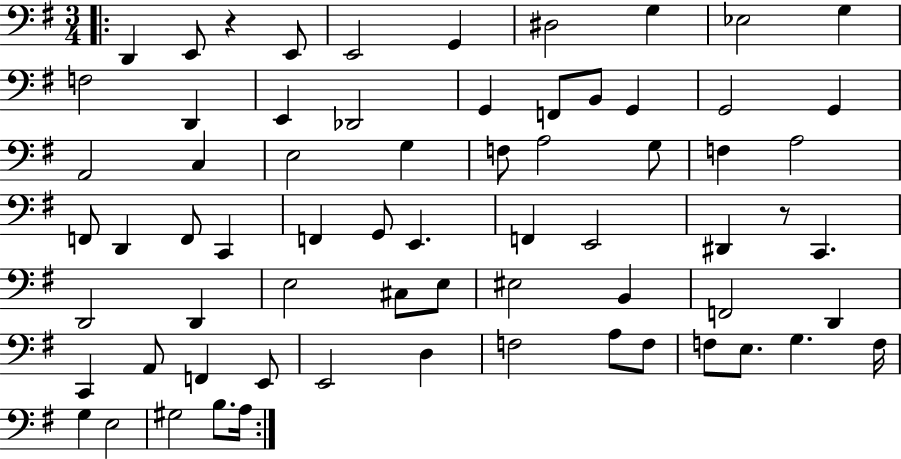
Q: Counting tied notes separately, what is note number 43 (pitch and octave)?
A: C#3